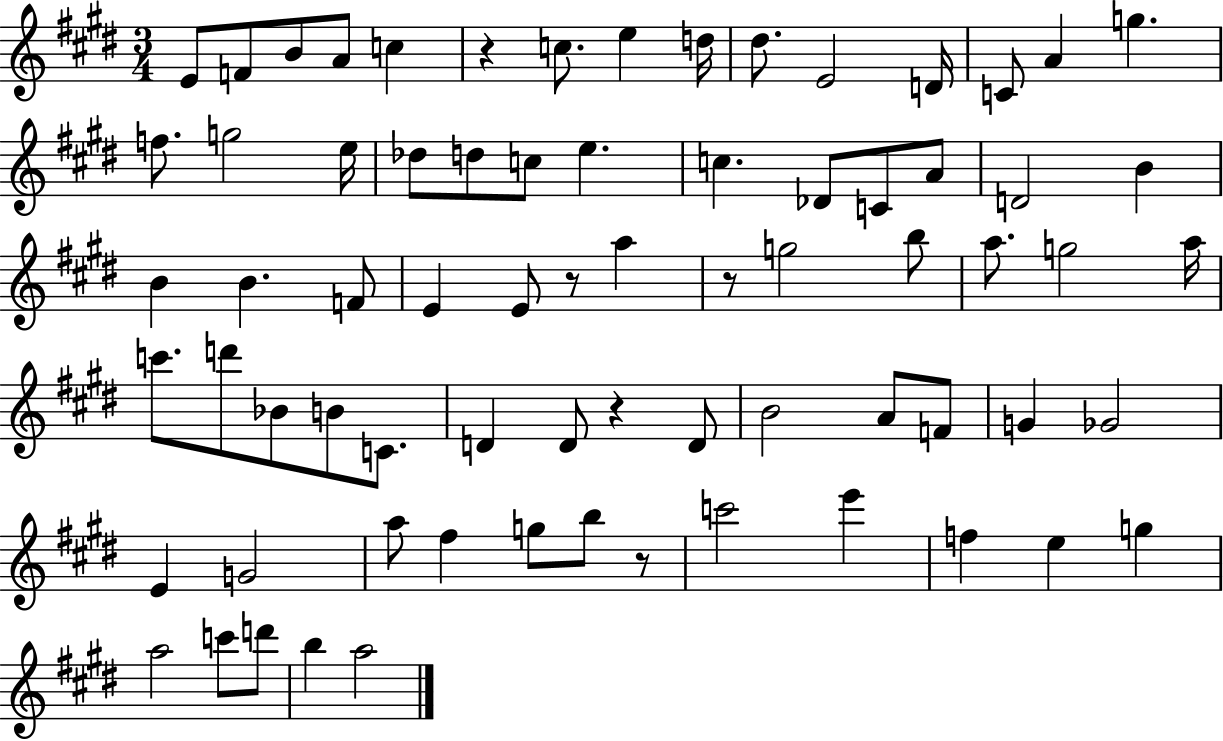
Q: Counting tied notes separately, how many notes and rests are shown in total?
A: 72